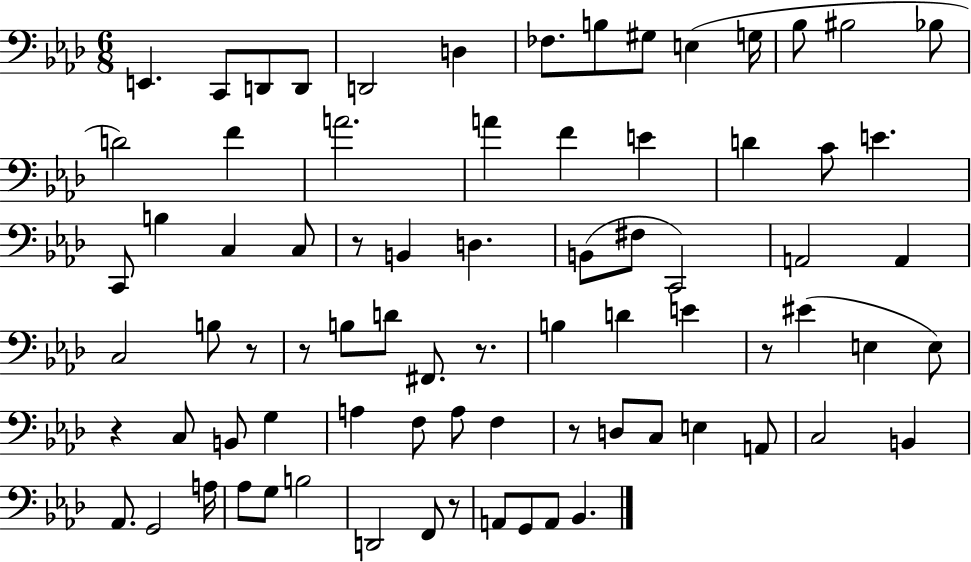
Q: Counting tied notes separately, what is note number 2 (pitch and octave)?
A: C2